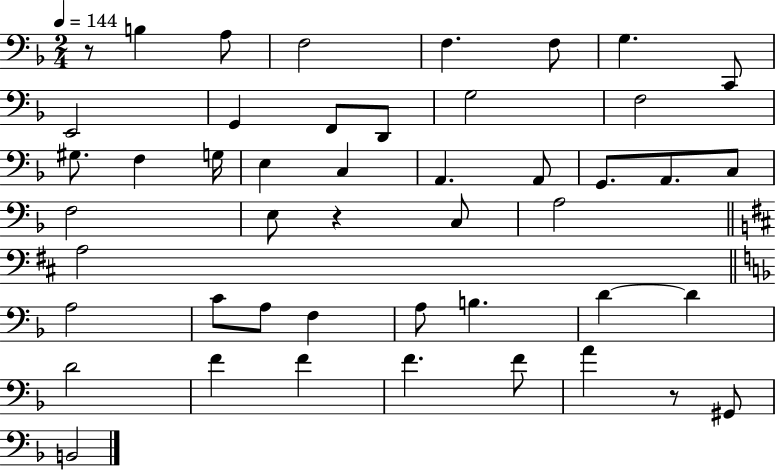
R/e B3/q A3/e F3/h F3/q. F3/e G3/q. C2/e E2/h G2/q F2/e D2/e G3/h F3/h G#3/e. F3/q G3/s E3/q C3/q A2/q. A2/e G2/e. A2/e. C3/e F3/h E3/e R/q C3/e A3/h A3/h A3/h C4/e A3/e F3/q A3/e B3/q. D4/q D4/q D4/h F4/q F4/q F4/q. F4/e A4/q R/e G#2/e B2/h